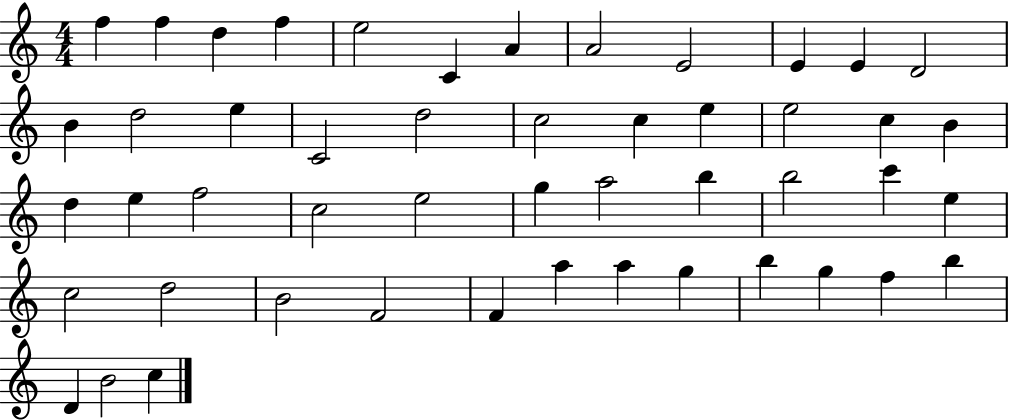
F5/q F5/q D5/q F5/q E5/h C4/q A4/q A4/h E4/h E4/q E4/q D4/h B4/q D5/h E5/q C4/h D5/h C5/h C5/q E5/q E5/h C5/q B4/q D5/q E5/q F5/h C5/h E5/h G5/q A5/h B5/q B5/h C6/q E5/q C5/h D5/h B4/h F4/h F4/q A5/q A5/q G5/q B5/q G5/q F5/q B5/q D4/q B4/h C5/q